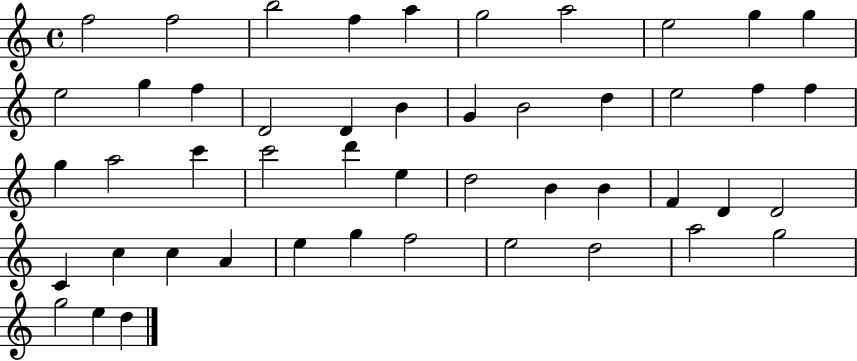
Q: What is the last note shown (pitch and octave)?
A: D5